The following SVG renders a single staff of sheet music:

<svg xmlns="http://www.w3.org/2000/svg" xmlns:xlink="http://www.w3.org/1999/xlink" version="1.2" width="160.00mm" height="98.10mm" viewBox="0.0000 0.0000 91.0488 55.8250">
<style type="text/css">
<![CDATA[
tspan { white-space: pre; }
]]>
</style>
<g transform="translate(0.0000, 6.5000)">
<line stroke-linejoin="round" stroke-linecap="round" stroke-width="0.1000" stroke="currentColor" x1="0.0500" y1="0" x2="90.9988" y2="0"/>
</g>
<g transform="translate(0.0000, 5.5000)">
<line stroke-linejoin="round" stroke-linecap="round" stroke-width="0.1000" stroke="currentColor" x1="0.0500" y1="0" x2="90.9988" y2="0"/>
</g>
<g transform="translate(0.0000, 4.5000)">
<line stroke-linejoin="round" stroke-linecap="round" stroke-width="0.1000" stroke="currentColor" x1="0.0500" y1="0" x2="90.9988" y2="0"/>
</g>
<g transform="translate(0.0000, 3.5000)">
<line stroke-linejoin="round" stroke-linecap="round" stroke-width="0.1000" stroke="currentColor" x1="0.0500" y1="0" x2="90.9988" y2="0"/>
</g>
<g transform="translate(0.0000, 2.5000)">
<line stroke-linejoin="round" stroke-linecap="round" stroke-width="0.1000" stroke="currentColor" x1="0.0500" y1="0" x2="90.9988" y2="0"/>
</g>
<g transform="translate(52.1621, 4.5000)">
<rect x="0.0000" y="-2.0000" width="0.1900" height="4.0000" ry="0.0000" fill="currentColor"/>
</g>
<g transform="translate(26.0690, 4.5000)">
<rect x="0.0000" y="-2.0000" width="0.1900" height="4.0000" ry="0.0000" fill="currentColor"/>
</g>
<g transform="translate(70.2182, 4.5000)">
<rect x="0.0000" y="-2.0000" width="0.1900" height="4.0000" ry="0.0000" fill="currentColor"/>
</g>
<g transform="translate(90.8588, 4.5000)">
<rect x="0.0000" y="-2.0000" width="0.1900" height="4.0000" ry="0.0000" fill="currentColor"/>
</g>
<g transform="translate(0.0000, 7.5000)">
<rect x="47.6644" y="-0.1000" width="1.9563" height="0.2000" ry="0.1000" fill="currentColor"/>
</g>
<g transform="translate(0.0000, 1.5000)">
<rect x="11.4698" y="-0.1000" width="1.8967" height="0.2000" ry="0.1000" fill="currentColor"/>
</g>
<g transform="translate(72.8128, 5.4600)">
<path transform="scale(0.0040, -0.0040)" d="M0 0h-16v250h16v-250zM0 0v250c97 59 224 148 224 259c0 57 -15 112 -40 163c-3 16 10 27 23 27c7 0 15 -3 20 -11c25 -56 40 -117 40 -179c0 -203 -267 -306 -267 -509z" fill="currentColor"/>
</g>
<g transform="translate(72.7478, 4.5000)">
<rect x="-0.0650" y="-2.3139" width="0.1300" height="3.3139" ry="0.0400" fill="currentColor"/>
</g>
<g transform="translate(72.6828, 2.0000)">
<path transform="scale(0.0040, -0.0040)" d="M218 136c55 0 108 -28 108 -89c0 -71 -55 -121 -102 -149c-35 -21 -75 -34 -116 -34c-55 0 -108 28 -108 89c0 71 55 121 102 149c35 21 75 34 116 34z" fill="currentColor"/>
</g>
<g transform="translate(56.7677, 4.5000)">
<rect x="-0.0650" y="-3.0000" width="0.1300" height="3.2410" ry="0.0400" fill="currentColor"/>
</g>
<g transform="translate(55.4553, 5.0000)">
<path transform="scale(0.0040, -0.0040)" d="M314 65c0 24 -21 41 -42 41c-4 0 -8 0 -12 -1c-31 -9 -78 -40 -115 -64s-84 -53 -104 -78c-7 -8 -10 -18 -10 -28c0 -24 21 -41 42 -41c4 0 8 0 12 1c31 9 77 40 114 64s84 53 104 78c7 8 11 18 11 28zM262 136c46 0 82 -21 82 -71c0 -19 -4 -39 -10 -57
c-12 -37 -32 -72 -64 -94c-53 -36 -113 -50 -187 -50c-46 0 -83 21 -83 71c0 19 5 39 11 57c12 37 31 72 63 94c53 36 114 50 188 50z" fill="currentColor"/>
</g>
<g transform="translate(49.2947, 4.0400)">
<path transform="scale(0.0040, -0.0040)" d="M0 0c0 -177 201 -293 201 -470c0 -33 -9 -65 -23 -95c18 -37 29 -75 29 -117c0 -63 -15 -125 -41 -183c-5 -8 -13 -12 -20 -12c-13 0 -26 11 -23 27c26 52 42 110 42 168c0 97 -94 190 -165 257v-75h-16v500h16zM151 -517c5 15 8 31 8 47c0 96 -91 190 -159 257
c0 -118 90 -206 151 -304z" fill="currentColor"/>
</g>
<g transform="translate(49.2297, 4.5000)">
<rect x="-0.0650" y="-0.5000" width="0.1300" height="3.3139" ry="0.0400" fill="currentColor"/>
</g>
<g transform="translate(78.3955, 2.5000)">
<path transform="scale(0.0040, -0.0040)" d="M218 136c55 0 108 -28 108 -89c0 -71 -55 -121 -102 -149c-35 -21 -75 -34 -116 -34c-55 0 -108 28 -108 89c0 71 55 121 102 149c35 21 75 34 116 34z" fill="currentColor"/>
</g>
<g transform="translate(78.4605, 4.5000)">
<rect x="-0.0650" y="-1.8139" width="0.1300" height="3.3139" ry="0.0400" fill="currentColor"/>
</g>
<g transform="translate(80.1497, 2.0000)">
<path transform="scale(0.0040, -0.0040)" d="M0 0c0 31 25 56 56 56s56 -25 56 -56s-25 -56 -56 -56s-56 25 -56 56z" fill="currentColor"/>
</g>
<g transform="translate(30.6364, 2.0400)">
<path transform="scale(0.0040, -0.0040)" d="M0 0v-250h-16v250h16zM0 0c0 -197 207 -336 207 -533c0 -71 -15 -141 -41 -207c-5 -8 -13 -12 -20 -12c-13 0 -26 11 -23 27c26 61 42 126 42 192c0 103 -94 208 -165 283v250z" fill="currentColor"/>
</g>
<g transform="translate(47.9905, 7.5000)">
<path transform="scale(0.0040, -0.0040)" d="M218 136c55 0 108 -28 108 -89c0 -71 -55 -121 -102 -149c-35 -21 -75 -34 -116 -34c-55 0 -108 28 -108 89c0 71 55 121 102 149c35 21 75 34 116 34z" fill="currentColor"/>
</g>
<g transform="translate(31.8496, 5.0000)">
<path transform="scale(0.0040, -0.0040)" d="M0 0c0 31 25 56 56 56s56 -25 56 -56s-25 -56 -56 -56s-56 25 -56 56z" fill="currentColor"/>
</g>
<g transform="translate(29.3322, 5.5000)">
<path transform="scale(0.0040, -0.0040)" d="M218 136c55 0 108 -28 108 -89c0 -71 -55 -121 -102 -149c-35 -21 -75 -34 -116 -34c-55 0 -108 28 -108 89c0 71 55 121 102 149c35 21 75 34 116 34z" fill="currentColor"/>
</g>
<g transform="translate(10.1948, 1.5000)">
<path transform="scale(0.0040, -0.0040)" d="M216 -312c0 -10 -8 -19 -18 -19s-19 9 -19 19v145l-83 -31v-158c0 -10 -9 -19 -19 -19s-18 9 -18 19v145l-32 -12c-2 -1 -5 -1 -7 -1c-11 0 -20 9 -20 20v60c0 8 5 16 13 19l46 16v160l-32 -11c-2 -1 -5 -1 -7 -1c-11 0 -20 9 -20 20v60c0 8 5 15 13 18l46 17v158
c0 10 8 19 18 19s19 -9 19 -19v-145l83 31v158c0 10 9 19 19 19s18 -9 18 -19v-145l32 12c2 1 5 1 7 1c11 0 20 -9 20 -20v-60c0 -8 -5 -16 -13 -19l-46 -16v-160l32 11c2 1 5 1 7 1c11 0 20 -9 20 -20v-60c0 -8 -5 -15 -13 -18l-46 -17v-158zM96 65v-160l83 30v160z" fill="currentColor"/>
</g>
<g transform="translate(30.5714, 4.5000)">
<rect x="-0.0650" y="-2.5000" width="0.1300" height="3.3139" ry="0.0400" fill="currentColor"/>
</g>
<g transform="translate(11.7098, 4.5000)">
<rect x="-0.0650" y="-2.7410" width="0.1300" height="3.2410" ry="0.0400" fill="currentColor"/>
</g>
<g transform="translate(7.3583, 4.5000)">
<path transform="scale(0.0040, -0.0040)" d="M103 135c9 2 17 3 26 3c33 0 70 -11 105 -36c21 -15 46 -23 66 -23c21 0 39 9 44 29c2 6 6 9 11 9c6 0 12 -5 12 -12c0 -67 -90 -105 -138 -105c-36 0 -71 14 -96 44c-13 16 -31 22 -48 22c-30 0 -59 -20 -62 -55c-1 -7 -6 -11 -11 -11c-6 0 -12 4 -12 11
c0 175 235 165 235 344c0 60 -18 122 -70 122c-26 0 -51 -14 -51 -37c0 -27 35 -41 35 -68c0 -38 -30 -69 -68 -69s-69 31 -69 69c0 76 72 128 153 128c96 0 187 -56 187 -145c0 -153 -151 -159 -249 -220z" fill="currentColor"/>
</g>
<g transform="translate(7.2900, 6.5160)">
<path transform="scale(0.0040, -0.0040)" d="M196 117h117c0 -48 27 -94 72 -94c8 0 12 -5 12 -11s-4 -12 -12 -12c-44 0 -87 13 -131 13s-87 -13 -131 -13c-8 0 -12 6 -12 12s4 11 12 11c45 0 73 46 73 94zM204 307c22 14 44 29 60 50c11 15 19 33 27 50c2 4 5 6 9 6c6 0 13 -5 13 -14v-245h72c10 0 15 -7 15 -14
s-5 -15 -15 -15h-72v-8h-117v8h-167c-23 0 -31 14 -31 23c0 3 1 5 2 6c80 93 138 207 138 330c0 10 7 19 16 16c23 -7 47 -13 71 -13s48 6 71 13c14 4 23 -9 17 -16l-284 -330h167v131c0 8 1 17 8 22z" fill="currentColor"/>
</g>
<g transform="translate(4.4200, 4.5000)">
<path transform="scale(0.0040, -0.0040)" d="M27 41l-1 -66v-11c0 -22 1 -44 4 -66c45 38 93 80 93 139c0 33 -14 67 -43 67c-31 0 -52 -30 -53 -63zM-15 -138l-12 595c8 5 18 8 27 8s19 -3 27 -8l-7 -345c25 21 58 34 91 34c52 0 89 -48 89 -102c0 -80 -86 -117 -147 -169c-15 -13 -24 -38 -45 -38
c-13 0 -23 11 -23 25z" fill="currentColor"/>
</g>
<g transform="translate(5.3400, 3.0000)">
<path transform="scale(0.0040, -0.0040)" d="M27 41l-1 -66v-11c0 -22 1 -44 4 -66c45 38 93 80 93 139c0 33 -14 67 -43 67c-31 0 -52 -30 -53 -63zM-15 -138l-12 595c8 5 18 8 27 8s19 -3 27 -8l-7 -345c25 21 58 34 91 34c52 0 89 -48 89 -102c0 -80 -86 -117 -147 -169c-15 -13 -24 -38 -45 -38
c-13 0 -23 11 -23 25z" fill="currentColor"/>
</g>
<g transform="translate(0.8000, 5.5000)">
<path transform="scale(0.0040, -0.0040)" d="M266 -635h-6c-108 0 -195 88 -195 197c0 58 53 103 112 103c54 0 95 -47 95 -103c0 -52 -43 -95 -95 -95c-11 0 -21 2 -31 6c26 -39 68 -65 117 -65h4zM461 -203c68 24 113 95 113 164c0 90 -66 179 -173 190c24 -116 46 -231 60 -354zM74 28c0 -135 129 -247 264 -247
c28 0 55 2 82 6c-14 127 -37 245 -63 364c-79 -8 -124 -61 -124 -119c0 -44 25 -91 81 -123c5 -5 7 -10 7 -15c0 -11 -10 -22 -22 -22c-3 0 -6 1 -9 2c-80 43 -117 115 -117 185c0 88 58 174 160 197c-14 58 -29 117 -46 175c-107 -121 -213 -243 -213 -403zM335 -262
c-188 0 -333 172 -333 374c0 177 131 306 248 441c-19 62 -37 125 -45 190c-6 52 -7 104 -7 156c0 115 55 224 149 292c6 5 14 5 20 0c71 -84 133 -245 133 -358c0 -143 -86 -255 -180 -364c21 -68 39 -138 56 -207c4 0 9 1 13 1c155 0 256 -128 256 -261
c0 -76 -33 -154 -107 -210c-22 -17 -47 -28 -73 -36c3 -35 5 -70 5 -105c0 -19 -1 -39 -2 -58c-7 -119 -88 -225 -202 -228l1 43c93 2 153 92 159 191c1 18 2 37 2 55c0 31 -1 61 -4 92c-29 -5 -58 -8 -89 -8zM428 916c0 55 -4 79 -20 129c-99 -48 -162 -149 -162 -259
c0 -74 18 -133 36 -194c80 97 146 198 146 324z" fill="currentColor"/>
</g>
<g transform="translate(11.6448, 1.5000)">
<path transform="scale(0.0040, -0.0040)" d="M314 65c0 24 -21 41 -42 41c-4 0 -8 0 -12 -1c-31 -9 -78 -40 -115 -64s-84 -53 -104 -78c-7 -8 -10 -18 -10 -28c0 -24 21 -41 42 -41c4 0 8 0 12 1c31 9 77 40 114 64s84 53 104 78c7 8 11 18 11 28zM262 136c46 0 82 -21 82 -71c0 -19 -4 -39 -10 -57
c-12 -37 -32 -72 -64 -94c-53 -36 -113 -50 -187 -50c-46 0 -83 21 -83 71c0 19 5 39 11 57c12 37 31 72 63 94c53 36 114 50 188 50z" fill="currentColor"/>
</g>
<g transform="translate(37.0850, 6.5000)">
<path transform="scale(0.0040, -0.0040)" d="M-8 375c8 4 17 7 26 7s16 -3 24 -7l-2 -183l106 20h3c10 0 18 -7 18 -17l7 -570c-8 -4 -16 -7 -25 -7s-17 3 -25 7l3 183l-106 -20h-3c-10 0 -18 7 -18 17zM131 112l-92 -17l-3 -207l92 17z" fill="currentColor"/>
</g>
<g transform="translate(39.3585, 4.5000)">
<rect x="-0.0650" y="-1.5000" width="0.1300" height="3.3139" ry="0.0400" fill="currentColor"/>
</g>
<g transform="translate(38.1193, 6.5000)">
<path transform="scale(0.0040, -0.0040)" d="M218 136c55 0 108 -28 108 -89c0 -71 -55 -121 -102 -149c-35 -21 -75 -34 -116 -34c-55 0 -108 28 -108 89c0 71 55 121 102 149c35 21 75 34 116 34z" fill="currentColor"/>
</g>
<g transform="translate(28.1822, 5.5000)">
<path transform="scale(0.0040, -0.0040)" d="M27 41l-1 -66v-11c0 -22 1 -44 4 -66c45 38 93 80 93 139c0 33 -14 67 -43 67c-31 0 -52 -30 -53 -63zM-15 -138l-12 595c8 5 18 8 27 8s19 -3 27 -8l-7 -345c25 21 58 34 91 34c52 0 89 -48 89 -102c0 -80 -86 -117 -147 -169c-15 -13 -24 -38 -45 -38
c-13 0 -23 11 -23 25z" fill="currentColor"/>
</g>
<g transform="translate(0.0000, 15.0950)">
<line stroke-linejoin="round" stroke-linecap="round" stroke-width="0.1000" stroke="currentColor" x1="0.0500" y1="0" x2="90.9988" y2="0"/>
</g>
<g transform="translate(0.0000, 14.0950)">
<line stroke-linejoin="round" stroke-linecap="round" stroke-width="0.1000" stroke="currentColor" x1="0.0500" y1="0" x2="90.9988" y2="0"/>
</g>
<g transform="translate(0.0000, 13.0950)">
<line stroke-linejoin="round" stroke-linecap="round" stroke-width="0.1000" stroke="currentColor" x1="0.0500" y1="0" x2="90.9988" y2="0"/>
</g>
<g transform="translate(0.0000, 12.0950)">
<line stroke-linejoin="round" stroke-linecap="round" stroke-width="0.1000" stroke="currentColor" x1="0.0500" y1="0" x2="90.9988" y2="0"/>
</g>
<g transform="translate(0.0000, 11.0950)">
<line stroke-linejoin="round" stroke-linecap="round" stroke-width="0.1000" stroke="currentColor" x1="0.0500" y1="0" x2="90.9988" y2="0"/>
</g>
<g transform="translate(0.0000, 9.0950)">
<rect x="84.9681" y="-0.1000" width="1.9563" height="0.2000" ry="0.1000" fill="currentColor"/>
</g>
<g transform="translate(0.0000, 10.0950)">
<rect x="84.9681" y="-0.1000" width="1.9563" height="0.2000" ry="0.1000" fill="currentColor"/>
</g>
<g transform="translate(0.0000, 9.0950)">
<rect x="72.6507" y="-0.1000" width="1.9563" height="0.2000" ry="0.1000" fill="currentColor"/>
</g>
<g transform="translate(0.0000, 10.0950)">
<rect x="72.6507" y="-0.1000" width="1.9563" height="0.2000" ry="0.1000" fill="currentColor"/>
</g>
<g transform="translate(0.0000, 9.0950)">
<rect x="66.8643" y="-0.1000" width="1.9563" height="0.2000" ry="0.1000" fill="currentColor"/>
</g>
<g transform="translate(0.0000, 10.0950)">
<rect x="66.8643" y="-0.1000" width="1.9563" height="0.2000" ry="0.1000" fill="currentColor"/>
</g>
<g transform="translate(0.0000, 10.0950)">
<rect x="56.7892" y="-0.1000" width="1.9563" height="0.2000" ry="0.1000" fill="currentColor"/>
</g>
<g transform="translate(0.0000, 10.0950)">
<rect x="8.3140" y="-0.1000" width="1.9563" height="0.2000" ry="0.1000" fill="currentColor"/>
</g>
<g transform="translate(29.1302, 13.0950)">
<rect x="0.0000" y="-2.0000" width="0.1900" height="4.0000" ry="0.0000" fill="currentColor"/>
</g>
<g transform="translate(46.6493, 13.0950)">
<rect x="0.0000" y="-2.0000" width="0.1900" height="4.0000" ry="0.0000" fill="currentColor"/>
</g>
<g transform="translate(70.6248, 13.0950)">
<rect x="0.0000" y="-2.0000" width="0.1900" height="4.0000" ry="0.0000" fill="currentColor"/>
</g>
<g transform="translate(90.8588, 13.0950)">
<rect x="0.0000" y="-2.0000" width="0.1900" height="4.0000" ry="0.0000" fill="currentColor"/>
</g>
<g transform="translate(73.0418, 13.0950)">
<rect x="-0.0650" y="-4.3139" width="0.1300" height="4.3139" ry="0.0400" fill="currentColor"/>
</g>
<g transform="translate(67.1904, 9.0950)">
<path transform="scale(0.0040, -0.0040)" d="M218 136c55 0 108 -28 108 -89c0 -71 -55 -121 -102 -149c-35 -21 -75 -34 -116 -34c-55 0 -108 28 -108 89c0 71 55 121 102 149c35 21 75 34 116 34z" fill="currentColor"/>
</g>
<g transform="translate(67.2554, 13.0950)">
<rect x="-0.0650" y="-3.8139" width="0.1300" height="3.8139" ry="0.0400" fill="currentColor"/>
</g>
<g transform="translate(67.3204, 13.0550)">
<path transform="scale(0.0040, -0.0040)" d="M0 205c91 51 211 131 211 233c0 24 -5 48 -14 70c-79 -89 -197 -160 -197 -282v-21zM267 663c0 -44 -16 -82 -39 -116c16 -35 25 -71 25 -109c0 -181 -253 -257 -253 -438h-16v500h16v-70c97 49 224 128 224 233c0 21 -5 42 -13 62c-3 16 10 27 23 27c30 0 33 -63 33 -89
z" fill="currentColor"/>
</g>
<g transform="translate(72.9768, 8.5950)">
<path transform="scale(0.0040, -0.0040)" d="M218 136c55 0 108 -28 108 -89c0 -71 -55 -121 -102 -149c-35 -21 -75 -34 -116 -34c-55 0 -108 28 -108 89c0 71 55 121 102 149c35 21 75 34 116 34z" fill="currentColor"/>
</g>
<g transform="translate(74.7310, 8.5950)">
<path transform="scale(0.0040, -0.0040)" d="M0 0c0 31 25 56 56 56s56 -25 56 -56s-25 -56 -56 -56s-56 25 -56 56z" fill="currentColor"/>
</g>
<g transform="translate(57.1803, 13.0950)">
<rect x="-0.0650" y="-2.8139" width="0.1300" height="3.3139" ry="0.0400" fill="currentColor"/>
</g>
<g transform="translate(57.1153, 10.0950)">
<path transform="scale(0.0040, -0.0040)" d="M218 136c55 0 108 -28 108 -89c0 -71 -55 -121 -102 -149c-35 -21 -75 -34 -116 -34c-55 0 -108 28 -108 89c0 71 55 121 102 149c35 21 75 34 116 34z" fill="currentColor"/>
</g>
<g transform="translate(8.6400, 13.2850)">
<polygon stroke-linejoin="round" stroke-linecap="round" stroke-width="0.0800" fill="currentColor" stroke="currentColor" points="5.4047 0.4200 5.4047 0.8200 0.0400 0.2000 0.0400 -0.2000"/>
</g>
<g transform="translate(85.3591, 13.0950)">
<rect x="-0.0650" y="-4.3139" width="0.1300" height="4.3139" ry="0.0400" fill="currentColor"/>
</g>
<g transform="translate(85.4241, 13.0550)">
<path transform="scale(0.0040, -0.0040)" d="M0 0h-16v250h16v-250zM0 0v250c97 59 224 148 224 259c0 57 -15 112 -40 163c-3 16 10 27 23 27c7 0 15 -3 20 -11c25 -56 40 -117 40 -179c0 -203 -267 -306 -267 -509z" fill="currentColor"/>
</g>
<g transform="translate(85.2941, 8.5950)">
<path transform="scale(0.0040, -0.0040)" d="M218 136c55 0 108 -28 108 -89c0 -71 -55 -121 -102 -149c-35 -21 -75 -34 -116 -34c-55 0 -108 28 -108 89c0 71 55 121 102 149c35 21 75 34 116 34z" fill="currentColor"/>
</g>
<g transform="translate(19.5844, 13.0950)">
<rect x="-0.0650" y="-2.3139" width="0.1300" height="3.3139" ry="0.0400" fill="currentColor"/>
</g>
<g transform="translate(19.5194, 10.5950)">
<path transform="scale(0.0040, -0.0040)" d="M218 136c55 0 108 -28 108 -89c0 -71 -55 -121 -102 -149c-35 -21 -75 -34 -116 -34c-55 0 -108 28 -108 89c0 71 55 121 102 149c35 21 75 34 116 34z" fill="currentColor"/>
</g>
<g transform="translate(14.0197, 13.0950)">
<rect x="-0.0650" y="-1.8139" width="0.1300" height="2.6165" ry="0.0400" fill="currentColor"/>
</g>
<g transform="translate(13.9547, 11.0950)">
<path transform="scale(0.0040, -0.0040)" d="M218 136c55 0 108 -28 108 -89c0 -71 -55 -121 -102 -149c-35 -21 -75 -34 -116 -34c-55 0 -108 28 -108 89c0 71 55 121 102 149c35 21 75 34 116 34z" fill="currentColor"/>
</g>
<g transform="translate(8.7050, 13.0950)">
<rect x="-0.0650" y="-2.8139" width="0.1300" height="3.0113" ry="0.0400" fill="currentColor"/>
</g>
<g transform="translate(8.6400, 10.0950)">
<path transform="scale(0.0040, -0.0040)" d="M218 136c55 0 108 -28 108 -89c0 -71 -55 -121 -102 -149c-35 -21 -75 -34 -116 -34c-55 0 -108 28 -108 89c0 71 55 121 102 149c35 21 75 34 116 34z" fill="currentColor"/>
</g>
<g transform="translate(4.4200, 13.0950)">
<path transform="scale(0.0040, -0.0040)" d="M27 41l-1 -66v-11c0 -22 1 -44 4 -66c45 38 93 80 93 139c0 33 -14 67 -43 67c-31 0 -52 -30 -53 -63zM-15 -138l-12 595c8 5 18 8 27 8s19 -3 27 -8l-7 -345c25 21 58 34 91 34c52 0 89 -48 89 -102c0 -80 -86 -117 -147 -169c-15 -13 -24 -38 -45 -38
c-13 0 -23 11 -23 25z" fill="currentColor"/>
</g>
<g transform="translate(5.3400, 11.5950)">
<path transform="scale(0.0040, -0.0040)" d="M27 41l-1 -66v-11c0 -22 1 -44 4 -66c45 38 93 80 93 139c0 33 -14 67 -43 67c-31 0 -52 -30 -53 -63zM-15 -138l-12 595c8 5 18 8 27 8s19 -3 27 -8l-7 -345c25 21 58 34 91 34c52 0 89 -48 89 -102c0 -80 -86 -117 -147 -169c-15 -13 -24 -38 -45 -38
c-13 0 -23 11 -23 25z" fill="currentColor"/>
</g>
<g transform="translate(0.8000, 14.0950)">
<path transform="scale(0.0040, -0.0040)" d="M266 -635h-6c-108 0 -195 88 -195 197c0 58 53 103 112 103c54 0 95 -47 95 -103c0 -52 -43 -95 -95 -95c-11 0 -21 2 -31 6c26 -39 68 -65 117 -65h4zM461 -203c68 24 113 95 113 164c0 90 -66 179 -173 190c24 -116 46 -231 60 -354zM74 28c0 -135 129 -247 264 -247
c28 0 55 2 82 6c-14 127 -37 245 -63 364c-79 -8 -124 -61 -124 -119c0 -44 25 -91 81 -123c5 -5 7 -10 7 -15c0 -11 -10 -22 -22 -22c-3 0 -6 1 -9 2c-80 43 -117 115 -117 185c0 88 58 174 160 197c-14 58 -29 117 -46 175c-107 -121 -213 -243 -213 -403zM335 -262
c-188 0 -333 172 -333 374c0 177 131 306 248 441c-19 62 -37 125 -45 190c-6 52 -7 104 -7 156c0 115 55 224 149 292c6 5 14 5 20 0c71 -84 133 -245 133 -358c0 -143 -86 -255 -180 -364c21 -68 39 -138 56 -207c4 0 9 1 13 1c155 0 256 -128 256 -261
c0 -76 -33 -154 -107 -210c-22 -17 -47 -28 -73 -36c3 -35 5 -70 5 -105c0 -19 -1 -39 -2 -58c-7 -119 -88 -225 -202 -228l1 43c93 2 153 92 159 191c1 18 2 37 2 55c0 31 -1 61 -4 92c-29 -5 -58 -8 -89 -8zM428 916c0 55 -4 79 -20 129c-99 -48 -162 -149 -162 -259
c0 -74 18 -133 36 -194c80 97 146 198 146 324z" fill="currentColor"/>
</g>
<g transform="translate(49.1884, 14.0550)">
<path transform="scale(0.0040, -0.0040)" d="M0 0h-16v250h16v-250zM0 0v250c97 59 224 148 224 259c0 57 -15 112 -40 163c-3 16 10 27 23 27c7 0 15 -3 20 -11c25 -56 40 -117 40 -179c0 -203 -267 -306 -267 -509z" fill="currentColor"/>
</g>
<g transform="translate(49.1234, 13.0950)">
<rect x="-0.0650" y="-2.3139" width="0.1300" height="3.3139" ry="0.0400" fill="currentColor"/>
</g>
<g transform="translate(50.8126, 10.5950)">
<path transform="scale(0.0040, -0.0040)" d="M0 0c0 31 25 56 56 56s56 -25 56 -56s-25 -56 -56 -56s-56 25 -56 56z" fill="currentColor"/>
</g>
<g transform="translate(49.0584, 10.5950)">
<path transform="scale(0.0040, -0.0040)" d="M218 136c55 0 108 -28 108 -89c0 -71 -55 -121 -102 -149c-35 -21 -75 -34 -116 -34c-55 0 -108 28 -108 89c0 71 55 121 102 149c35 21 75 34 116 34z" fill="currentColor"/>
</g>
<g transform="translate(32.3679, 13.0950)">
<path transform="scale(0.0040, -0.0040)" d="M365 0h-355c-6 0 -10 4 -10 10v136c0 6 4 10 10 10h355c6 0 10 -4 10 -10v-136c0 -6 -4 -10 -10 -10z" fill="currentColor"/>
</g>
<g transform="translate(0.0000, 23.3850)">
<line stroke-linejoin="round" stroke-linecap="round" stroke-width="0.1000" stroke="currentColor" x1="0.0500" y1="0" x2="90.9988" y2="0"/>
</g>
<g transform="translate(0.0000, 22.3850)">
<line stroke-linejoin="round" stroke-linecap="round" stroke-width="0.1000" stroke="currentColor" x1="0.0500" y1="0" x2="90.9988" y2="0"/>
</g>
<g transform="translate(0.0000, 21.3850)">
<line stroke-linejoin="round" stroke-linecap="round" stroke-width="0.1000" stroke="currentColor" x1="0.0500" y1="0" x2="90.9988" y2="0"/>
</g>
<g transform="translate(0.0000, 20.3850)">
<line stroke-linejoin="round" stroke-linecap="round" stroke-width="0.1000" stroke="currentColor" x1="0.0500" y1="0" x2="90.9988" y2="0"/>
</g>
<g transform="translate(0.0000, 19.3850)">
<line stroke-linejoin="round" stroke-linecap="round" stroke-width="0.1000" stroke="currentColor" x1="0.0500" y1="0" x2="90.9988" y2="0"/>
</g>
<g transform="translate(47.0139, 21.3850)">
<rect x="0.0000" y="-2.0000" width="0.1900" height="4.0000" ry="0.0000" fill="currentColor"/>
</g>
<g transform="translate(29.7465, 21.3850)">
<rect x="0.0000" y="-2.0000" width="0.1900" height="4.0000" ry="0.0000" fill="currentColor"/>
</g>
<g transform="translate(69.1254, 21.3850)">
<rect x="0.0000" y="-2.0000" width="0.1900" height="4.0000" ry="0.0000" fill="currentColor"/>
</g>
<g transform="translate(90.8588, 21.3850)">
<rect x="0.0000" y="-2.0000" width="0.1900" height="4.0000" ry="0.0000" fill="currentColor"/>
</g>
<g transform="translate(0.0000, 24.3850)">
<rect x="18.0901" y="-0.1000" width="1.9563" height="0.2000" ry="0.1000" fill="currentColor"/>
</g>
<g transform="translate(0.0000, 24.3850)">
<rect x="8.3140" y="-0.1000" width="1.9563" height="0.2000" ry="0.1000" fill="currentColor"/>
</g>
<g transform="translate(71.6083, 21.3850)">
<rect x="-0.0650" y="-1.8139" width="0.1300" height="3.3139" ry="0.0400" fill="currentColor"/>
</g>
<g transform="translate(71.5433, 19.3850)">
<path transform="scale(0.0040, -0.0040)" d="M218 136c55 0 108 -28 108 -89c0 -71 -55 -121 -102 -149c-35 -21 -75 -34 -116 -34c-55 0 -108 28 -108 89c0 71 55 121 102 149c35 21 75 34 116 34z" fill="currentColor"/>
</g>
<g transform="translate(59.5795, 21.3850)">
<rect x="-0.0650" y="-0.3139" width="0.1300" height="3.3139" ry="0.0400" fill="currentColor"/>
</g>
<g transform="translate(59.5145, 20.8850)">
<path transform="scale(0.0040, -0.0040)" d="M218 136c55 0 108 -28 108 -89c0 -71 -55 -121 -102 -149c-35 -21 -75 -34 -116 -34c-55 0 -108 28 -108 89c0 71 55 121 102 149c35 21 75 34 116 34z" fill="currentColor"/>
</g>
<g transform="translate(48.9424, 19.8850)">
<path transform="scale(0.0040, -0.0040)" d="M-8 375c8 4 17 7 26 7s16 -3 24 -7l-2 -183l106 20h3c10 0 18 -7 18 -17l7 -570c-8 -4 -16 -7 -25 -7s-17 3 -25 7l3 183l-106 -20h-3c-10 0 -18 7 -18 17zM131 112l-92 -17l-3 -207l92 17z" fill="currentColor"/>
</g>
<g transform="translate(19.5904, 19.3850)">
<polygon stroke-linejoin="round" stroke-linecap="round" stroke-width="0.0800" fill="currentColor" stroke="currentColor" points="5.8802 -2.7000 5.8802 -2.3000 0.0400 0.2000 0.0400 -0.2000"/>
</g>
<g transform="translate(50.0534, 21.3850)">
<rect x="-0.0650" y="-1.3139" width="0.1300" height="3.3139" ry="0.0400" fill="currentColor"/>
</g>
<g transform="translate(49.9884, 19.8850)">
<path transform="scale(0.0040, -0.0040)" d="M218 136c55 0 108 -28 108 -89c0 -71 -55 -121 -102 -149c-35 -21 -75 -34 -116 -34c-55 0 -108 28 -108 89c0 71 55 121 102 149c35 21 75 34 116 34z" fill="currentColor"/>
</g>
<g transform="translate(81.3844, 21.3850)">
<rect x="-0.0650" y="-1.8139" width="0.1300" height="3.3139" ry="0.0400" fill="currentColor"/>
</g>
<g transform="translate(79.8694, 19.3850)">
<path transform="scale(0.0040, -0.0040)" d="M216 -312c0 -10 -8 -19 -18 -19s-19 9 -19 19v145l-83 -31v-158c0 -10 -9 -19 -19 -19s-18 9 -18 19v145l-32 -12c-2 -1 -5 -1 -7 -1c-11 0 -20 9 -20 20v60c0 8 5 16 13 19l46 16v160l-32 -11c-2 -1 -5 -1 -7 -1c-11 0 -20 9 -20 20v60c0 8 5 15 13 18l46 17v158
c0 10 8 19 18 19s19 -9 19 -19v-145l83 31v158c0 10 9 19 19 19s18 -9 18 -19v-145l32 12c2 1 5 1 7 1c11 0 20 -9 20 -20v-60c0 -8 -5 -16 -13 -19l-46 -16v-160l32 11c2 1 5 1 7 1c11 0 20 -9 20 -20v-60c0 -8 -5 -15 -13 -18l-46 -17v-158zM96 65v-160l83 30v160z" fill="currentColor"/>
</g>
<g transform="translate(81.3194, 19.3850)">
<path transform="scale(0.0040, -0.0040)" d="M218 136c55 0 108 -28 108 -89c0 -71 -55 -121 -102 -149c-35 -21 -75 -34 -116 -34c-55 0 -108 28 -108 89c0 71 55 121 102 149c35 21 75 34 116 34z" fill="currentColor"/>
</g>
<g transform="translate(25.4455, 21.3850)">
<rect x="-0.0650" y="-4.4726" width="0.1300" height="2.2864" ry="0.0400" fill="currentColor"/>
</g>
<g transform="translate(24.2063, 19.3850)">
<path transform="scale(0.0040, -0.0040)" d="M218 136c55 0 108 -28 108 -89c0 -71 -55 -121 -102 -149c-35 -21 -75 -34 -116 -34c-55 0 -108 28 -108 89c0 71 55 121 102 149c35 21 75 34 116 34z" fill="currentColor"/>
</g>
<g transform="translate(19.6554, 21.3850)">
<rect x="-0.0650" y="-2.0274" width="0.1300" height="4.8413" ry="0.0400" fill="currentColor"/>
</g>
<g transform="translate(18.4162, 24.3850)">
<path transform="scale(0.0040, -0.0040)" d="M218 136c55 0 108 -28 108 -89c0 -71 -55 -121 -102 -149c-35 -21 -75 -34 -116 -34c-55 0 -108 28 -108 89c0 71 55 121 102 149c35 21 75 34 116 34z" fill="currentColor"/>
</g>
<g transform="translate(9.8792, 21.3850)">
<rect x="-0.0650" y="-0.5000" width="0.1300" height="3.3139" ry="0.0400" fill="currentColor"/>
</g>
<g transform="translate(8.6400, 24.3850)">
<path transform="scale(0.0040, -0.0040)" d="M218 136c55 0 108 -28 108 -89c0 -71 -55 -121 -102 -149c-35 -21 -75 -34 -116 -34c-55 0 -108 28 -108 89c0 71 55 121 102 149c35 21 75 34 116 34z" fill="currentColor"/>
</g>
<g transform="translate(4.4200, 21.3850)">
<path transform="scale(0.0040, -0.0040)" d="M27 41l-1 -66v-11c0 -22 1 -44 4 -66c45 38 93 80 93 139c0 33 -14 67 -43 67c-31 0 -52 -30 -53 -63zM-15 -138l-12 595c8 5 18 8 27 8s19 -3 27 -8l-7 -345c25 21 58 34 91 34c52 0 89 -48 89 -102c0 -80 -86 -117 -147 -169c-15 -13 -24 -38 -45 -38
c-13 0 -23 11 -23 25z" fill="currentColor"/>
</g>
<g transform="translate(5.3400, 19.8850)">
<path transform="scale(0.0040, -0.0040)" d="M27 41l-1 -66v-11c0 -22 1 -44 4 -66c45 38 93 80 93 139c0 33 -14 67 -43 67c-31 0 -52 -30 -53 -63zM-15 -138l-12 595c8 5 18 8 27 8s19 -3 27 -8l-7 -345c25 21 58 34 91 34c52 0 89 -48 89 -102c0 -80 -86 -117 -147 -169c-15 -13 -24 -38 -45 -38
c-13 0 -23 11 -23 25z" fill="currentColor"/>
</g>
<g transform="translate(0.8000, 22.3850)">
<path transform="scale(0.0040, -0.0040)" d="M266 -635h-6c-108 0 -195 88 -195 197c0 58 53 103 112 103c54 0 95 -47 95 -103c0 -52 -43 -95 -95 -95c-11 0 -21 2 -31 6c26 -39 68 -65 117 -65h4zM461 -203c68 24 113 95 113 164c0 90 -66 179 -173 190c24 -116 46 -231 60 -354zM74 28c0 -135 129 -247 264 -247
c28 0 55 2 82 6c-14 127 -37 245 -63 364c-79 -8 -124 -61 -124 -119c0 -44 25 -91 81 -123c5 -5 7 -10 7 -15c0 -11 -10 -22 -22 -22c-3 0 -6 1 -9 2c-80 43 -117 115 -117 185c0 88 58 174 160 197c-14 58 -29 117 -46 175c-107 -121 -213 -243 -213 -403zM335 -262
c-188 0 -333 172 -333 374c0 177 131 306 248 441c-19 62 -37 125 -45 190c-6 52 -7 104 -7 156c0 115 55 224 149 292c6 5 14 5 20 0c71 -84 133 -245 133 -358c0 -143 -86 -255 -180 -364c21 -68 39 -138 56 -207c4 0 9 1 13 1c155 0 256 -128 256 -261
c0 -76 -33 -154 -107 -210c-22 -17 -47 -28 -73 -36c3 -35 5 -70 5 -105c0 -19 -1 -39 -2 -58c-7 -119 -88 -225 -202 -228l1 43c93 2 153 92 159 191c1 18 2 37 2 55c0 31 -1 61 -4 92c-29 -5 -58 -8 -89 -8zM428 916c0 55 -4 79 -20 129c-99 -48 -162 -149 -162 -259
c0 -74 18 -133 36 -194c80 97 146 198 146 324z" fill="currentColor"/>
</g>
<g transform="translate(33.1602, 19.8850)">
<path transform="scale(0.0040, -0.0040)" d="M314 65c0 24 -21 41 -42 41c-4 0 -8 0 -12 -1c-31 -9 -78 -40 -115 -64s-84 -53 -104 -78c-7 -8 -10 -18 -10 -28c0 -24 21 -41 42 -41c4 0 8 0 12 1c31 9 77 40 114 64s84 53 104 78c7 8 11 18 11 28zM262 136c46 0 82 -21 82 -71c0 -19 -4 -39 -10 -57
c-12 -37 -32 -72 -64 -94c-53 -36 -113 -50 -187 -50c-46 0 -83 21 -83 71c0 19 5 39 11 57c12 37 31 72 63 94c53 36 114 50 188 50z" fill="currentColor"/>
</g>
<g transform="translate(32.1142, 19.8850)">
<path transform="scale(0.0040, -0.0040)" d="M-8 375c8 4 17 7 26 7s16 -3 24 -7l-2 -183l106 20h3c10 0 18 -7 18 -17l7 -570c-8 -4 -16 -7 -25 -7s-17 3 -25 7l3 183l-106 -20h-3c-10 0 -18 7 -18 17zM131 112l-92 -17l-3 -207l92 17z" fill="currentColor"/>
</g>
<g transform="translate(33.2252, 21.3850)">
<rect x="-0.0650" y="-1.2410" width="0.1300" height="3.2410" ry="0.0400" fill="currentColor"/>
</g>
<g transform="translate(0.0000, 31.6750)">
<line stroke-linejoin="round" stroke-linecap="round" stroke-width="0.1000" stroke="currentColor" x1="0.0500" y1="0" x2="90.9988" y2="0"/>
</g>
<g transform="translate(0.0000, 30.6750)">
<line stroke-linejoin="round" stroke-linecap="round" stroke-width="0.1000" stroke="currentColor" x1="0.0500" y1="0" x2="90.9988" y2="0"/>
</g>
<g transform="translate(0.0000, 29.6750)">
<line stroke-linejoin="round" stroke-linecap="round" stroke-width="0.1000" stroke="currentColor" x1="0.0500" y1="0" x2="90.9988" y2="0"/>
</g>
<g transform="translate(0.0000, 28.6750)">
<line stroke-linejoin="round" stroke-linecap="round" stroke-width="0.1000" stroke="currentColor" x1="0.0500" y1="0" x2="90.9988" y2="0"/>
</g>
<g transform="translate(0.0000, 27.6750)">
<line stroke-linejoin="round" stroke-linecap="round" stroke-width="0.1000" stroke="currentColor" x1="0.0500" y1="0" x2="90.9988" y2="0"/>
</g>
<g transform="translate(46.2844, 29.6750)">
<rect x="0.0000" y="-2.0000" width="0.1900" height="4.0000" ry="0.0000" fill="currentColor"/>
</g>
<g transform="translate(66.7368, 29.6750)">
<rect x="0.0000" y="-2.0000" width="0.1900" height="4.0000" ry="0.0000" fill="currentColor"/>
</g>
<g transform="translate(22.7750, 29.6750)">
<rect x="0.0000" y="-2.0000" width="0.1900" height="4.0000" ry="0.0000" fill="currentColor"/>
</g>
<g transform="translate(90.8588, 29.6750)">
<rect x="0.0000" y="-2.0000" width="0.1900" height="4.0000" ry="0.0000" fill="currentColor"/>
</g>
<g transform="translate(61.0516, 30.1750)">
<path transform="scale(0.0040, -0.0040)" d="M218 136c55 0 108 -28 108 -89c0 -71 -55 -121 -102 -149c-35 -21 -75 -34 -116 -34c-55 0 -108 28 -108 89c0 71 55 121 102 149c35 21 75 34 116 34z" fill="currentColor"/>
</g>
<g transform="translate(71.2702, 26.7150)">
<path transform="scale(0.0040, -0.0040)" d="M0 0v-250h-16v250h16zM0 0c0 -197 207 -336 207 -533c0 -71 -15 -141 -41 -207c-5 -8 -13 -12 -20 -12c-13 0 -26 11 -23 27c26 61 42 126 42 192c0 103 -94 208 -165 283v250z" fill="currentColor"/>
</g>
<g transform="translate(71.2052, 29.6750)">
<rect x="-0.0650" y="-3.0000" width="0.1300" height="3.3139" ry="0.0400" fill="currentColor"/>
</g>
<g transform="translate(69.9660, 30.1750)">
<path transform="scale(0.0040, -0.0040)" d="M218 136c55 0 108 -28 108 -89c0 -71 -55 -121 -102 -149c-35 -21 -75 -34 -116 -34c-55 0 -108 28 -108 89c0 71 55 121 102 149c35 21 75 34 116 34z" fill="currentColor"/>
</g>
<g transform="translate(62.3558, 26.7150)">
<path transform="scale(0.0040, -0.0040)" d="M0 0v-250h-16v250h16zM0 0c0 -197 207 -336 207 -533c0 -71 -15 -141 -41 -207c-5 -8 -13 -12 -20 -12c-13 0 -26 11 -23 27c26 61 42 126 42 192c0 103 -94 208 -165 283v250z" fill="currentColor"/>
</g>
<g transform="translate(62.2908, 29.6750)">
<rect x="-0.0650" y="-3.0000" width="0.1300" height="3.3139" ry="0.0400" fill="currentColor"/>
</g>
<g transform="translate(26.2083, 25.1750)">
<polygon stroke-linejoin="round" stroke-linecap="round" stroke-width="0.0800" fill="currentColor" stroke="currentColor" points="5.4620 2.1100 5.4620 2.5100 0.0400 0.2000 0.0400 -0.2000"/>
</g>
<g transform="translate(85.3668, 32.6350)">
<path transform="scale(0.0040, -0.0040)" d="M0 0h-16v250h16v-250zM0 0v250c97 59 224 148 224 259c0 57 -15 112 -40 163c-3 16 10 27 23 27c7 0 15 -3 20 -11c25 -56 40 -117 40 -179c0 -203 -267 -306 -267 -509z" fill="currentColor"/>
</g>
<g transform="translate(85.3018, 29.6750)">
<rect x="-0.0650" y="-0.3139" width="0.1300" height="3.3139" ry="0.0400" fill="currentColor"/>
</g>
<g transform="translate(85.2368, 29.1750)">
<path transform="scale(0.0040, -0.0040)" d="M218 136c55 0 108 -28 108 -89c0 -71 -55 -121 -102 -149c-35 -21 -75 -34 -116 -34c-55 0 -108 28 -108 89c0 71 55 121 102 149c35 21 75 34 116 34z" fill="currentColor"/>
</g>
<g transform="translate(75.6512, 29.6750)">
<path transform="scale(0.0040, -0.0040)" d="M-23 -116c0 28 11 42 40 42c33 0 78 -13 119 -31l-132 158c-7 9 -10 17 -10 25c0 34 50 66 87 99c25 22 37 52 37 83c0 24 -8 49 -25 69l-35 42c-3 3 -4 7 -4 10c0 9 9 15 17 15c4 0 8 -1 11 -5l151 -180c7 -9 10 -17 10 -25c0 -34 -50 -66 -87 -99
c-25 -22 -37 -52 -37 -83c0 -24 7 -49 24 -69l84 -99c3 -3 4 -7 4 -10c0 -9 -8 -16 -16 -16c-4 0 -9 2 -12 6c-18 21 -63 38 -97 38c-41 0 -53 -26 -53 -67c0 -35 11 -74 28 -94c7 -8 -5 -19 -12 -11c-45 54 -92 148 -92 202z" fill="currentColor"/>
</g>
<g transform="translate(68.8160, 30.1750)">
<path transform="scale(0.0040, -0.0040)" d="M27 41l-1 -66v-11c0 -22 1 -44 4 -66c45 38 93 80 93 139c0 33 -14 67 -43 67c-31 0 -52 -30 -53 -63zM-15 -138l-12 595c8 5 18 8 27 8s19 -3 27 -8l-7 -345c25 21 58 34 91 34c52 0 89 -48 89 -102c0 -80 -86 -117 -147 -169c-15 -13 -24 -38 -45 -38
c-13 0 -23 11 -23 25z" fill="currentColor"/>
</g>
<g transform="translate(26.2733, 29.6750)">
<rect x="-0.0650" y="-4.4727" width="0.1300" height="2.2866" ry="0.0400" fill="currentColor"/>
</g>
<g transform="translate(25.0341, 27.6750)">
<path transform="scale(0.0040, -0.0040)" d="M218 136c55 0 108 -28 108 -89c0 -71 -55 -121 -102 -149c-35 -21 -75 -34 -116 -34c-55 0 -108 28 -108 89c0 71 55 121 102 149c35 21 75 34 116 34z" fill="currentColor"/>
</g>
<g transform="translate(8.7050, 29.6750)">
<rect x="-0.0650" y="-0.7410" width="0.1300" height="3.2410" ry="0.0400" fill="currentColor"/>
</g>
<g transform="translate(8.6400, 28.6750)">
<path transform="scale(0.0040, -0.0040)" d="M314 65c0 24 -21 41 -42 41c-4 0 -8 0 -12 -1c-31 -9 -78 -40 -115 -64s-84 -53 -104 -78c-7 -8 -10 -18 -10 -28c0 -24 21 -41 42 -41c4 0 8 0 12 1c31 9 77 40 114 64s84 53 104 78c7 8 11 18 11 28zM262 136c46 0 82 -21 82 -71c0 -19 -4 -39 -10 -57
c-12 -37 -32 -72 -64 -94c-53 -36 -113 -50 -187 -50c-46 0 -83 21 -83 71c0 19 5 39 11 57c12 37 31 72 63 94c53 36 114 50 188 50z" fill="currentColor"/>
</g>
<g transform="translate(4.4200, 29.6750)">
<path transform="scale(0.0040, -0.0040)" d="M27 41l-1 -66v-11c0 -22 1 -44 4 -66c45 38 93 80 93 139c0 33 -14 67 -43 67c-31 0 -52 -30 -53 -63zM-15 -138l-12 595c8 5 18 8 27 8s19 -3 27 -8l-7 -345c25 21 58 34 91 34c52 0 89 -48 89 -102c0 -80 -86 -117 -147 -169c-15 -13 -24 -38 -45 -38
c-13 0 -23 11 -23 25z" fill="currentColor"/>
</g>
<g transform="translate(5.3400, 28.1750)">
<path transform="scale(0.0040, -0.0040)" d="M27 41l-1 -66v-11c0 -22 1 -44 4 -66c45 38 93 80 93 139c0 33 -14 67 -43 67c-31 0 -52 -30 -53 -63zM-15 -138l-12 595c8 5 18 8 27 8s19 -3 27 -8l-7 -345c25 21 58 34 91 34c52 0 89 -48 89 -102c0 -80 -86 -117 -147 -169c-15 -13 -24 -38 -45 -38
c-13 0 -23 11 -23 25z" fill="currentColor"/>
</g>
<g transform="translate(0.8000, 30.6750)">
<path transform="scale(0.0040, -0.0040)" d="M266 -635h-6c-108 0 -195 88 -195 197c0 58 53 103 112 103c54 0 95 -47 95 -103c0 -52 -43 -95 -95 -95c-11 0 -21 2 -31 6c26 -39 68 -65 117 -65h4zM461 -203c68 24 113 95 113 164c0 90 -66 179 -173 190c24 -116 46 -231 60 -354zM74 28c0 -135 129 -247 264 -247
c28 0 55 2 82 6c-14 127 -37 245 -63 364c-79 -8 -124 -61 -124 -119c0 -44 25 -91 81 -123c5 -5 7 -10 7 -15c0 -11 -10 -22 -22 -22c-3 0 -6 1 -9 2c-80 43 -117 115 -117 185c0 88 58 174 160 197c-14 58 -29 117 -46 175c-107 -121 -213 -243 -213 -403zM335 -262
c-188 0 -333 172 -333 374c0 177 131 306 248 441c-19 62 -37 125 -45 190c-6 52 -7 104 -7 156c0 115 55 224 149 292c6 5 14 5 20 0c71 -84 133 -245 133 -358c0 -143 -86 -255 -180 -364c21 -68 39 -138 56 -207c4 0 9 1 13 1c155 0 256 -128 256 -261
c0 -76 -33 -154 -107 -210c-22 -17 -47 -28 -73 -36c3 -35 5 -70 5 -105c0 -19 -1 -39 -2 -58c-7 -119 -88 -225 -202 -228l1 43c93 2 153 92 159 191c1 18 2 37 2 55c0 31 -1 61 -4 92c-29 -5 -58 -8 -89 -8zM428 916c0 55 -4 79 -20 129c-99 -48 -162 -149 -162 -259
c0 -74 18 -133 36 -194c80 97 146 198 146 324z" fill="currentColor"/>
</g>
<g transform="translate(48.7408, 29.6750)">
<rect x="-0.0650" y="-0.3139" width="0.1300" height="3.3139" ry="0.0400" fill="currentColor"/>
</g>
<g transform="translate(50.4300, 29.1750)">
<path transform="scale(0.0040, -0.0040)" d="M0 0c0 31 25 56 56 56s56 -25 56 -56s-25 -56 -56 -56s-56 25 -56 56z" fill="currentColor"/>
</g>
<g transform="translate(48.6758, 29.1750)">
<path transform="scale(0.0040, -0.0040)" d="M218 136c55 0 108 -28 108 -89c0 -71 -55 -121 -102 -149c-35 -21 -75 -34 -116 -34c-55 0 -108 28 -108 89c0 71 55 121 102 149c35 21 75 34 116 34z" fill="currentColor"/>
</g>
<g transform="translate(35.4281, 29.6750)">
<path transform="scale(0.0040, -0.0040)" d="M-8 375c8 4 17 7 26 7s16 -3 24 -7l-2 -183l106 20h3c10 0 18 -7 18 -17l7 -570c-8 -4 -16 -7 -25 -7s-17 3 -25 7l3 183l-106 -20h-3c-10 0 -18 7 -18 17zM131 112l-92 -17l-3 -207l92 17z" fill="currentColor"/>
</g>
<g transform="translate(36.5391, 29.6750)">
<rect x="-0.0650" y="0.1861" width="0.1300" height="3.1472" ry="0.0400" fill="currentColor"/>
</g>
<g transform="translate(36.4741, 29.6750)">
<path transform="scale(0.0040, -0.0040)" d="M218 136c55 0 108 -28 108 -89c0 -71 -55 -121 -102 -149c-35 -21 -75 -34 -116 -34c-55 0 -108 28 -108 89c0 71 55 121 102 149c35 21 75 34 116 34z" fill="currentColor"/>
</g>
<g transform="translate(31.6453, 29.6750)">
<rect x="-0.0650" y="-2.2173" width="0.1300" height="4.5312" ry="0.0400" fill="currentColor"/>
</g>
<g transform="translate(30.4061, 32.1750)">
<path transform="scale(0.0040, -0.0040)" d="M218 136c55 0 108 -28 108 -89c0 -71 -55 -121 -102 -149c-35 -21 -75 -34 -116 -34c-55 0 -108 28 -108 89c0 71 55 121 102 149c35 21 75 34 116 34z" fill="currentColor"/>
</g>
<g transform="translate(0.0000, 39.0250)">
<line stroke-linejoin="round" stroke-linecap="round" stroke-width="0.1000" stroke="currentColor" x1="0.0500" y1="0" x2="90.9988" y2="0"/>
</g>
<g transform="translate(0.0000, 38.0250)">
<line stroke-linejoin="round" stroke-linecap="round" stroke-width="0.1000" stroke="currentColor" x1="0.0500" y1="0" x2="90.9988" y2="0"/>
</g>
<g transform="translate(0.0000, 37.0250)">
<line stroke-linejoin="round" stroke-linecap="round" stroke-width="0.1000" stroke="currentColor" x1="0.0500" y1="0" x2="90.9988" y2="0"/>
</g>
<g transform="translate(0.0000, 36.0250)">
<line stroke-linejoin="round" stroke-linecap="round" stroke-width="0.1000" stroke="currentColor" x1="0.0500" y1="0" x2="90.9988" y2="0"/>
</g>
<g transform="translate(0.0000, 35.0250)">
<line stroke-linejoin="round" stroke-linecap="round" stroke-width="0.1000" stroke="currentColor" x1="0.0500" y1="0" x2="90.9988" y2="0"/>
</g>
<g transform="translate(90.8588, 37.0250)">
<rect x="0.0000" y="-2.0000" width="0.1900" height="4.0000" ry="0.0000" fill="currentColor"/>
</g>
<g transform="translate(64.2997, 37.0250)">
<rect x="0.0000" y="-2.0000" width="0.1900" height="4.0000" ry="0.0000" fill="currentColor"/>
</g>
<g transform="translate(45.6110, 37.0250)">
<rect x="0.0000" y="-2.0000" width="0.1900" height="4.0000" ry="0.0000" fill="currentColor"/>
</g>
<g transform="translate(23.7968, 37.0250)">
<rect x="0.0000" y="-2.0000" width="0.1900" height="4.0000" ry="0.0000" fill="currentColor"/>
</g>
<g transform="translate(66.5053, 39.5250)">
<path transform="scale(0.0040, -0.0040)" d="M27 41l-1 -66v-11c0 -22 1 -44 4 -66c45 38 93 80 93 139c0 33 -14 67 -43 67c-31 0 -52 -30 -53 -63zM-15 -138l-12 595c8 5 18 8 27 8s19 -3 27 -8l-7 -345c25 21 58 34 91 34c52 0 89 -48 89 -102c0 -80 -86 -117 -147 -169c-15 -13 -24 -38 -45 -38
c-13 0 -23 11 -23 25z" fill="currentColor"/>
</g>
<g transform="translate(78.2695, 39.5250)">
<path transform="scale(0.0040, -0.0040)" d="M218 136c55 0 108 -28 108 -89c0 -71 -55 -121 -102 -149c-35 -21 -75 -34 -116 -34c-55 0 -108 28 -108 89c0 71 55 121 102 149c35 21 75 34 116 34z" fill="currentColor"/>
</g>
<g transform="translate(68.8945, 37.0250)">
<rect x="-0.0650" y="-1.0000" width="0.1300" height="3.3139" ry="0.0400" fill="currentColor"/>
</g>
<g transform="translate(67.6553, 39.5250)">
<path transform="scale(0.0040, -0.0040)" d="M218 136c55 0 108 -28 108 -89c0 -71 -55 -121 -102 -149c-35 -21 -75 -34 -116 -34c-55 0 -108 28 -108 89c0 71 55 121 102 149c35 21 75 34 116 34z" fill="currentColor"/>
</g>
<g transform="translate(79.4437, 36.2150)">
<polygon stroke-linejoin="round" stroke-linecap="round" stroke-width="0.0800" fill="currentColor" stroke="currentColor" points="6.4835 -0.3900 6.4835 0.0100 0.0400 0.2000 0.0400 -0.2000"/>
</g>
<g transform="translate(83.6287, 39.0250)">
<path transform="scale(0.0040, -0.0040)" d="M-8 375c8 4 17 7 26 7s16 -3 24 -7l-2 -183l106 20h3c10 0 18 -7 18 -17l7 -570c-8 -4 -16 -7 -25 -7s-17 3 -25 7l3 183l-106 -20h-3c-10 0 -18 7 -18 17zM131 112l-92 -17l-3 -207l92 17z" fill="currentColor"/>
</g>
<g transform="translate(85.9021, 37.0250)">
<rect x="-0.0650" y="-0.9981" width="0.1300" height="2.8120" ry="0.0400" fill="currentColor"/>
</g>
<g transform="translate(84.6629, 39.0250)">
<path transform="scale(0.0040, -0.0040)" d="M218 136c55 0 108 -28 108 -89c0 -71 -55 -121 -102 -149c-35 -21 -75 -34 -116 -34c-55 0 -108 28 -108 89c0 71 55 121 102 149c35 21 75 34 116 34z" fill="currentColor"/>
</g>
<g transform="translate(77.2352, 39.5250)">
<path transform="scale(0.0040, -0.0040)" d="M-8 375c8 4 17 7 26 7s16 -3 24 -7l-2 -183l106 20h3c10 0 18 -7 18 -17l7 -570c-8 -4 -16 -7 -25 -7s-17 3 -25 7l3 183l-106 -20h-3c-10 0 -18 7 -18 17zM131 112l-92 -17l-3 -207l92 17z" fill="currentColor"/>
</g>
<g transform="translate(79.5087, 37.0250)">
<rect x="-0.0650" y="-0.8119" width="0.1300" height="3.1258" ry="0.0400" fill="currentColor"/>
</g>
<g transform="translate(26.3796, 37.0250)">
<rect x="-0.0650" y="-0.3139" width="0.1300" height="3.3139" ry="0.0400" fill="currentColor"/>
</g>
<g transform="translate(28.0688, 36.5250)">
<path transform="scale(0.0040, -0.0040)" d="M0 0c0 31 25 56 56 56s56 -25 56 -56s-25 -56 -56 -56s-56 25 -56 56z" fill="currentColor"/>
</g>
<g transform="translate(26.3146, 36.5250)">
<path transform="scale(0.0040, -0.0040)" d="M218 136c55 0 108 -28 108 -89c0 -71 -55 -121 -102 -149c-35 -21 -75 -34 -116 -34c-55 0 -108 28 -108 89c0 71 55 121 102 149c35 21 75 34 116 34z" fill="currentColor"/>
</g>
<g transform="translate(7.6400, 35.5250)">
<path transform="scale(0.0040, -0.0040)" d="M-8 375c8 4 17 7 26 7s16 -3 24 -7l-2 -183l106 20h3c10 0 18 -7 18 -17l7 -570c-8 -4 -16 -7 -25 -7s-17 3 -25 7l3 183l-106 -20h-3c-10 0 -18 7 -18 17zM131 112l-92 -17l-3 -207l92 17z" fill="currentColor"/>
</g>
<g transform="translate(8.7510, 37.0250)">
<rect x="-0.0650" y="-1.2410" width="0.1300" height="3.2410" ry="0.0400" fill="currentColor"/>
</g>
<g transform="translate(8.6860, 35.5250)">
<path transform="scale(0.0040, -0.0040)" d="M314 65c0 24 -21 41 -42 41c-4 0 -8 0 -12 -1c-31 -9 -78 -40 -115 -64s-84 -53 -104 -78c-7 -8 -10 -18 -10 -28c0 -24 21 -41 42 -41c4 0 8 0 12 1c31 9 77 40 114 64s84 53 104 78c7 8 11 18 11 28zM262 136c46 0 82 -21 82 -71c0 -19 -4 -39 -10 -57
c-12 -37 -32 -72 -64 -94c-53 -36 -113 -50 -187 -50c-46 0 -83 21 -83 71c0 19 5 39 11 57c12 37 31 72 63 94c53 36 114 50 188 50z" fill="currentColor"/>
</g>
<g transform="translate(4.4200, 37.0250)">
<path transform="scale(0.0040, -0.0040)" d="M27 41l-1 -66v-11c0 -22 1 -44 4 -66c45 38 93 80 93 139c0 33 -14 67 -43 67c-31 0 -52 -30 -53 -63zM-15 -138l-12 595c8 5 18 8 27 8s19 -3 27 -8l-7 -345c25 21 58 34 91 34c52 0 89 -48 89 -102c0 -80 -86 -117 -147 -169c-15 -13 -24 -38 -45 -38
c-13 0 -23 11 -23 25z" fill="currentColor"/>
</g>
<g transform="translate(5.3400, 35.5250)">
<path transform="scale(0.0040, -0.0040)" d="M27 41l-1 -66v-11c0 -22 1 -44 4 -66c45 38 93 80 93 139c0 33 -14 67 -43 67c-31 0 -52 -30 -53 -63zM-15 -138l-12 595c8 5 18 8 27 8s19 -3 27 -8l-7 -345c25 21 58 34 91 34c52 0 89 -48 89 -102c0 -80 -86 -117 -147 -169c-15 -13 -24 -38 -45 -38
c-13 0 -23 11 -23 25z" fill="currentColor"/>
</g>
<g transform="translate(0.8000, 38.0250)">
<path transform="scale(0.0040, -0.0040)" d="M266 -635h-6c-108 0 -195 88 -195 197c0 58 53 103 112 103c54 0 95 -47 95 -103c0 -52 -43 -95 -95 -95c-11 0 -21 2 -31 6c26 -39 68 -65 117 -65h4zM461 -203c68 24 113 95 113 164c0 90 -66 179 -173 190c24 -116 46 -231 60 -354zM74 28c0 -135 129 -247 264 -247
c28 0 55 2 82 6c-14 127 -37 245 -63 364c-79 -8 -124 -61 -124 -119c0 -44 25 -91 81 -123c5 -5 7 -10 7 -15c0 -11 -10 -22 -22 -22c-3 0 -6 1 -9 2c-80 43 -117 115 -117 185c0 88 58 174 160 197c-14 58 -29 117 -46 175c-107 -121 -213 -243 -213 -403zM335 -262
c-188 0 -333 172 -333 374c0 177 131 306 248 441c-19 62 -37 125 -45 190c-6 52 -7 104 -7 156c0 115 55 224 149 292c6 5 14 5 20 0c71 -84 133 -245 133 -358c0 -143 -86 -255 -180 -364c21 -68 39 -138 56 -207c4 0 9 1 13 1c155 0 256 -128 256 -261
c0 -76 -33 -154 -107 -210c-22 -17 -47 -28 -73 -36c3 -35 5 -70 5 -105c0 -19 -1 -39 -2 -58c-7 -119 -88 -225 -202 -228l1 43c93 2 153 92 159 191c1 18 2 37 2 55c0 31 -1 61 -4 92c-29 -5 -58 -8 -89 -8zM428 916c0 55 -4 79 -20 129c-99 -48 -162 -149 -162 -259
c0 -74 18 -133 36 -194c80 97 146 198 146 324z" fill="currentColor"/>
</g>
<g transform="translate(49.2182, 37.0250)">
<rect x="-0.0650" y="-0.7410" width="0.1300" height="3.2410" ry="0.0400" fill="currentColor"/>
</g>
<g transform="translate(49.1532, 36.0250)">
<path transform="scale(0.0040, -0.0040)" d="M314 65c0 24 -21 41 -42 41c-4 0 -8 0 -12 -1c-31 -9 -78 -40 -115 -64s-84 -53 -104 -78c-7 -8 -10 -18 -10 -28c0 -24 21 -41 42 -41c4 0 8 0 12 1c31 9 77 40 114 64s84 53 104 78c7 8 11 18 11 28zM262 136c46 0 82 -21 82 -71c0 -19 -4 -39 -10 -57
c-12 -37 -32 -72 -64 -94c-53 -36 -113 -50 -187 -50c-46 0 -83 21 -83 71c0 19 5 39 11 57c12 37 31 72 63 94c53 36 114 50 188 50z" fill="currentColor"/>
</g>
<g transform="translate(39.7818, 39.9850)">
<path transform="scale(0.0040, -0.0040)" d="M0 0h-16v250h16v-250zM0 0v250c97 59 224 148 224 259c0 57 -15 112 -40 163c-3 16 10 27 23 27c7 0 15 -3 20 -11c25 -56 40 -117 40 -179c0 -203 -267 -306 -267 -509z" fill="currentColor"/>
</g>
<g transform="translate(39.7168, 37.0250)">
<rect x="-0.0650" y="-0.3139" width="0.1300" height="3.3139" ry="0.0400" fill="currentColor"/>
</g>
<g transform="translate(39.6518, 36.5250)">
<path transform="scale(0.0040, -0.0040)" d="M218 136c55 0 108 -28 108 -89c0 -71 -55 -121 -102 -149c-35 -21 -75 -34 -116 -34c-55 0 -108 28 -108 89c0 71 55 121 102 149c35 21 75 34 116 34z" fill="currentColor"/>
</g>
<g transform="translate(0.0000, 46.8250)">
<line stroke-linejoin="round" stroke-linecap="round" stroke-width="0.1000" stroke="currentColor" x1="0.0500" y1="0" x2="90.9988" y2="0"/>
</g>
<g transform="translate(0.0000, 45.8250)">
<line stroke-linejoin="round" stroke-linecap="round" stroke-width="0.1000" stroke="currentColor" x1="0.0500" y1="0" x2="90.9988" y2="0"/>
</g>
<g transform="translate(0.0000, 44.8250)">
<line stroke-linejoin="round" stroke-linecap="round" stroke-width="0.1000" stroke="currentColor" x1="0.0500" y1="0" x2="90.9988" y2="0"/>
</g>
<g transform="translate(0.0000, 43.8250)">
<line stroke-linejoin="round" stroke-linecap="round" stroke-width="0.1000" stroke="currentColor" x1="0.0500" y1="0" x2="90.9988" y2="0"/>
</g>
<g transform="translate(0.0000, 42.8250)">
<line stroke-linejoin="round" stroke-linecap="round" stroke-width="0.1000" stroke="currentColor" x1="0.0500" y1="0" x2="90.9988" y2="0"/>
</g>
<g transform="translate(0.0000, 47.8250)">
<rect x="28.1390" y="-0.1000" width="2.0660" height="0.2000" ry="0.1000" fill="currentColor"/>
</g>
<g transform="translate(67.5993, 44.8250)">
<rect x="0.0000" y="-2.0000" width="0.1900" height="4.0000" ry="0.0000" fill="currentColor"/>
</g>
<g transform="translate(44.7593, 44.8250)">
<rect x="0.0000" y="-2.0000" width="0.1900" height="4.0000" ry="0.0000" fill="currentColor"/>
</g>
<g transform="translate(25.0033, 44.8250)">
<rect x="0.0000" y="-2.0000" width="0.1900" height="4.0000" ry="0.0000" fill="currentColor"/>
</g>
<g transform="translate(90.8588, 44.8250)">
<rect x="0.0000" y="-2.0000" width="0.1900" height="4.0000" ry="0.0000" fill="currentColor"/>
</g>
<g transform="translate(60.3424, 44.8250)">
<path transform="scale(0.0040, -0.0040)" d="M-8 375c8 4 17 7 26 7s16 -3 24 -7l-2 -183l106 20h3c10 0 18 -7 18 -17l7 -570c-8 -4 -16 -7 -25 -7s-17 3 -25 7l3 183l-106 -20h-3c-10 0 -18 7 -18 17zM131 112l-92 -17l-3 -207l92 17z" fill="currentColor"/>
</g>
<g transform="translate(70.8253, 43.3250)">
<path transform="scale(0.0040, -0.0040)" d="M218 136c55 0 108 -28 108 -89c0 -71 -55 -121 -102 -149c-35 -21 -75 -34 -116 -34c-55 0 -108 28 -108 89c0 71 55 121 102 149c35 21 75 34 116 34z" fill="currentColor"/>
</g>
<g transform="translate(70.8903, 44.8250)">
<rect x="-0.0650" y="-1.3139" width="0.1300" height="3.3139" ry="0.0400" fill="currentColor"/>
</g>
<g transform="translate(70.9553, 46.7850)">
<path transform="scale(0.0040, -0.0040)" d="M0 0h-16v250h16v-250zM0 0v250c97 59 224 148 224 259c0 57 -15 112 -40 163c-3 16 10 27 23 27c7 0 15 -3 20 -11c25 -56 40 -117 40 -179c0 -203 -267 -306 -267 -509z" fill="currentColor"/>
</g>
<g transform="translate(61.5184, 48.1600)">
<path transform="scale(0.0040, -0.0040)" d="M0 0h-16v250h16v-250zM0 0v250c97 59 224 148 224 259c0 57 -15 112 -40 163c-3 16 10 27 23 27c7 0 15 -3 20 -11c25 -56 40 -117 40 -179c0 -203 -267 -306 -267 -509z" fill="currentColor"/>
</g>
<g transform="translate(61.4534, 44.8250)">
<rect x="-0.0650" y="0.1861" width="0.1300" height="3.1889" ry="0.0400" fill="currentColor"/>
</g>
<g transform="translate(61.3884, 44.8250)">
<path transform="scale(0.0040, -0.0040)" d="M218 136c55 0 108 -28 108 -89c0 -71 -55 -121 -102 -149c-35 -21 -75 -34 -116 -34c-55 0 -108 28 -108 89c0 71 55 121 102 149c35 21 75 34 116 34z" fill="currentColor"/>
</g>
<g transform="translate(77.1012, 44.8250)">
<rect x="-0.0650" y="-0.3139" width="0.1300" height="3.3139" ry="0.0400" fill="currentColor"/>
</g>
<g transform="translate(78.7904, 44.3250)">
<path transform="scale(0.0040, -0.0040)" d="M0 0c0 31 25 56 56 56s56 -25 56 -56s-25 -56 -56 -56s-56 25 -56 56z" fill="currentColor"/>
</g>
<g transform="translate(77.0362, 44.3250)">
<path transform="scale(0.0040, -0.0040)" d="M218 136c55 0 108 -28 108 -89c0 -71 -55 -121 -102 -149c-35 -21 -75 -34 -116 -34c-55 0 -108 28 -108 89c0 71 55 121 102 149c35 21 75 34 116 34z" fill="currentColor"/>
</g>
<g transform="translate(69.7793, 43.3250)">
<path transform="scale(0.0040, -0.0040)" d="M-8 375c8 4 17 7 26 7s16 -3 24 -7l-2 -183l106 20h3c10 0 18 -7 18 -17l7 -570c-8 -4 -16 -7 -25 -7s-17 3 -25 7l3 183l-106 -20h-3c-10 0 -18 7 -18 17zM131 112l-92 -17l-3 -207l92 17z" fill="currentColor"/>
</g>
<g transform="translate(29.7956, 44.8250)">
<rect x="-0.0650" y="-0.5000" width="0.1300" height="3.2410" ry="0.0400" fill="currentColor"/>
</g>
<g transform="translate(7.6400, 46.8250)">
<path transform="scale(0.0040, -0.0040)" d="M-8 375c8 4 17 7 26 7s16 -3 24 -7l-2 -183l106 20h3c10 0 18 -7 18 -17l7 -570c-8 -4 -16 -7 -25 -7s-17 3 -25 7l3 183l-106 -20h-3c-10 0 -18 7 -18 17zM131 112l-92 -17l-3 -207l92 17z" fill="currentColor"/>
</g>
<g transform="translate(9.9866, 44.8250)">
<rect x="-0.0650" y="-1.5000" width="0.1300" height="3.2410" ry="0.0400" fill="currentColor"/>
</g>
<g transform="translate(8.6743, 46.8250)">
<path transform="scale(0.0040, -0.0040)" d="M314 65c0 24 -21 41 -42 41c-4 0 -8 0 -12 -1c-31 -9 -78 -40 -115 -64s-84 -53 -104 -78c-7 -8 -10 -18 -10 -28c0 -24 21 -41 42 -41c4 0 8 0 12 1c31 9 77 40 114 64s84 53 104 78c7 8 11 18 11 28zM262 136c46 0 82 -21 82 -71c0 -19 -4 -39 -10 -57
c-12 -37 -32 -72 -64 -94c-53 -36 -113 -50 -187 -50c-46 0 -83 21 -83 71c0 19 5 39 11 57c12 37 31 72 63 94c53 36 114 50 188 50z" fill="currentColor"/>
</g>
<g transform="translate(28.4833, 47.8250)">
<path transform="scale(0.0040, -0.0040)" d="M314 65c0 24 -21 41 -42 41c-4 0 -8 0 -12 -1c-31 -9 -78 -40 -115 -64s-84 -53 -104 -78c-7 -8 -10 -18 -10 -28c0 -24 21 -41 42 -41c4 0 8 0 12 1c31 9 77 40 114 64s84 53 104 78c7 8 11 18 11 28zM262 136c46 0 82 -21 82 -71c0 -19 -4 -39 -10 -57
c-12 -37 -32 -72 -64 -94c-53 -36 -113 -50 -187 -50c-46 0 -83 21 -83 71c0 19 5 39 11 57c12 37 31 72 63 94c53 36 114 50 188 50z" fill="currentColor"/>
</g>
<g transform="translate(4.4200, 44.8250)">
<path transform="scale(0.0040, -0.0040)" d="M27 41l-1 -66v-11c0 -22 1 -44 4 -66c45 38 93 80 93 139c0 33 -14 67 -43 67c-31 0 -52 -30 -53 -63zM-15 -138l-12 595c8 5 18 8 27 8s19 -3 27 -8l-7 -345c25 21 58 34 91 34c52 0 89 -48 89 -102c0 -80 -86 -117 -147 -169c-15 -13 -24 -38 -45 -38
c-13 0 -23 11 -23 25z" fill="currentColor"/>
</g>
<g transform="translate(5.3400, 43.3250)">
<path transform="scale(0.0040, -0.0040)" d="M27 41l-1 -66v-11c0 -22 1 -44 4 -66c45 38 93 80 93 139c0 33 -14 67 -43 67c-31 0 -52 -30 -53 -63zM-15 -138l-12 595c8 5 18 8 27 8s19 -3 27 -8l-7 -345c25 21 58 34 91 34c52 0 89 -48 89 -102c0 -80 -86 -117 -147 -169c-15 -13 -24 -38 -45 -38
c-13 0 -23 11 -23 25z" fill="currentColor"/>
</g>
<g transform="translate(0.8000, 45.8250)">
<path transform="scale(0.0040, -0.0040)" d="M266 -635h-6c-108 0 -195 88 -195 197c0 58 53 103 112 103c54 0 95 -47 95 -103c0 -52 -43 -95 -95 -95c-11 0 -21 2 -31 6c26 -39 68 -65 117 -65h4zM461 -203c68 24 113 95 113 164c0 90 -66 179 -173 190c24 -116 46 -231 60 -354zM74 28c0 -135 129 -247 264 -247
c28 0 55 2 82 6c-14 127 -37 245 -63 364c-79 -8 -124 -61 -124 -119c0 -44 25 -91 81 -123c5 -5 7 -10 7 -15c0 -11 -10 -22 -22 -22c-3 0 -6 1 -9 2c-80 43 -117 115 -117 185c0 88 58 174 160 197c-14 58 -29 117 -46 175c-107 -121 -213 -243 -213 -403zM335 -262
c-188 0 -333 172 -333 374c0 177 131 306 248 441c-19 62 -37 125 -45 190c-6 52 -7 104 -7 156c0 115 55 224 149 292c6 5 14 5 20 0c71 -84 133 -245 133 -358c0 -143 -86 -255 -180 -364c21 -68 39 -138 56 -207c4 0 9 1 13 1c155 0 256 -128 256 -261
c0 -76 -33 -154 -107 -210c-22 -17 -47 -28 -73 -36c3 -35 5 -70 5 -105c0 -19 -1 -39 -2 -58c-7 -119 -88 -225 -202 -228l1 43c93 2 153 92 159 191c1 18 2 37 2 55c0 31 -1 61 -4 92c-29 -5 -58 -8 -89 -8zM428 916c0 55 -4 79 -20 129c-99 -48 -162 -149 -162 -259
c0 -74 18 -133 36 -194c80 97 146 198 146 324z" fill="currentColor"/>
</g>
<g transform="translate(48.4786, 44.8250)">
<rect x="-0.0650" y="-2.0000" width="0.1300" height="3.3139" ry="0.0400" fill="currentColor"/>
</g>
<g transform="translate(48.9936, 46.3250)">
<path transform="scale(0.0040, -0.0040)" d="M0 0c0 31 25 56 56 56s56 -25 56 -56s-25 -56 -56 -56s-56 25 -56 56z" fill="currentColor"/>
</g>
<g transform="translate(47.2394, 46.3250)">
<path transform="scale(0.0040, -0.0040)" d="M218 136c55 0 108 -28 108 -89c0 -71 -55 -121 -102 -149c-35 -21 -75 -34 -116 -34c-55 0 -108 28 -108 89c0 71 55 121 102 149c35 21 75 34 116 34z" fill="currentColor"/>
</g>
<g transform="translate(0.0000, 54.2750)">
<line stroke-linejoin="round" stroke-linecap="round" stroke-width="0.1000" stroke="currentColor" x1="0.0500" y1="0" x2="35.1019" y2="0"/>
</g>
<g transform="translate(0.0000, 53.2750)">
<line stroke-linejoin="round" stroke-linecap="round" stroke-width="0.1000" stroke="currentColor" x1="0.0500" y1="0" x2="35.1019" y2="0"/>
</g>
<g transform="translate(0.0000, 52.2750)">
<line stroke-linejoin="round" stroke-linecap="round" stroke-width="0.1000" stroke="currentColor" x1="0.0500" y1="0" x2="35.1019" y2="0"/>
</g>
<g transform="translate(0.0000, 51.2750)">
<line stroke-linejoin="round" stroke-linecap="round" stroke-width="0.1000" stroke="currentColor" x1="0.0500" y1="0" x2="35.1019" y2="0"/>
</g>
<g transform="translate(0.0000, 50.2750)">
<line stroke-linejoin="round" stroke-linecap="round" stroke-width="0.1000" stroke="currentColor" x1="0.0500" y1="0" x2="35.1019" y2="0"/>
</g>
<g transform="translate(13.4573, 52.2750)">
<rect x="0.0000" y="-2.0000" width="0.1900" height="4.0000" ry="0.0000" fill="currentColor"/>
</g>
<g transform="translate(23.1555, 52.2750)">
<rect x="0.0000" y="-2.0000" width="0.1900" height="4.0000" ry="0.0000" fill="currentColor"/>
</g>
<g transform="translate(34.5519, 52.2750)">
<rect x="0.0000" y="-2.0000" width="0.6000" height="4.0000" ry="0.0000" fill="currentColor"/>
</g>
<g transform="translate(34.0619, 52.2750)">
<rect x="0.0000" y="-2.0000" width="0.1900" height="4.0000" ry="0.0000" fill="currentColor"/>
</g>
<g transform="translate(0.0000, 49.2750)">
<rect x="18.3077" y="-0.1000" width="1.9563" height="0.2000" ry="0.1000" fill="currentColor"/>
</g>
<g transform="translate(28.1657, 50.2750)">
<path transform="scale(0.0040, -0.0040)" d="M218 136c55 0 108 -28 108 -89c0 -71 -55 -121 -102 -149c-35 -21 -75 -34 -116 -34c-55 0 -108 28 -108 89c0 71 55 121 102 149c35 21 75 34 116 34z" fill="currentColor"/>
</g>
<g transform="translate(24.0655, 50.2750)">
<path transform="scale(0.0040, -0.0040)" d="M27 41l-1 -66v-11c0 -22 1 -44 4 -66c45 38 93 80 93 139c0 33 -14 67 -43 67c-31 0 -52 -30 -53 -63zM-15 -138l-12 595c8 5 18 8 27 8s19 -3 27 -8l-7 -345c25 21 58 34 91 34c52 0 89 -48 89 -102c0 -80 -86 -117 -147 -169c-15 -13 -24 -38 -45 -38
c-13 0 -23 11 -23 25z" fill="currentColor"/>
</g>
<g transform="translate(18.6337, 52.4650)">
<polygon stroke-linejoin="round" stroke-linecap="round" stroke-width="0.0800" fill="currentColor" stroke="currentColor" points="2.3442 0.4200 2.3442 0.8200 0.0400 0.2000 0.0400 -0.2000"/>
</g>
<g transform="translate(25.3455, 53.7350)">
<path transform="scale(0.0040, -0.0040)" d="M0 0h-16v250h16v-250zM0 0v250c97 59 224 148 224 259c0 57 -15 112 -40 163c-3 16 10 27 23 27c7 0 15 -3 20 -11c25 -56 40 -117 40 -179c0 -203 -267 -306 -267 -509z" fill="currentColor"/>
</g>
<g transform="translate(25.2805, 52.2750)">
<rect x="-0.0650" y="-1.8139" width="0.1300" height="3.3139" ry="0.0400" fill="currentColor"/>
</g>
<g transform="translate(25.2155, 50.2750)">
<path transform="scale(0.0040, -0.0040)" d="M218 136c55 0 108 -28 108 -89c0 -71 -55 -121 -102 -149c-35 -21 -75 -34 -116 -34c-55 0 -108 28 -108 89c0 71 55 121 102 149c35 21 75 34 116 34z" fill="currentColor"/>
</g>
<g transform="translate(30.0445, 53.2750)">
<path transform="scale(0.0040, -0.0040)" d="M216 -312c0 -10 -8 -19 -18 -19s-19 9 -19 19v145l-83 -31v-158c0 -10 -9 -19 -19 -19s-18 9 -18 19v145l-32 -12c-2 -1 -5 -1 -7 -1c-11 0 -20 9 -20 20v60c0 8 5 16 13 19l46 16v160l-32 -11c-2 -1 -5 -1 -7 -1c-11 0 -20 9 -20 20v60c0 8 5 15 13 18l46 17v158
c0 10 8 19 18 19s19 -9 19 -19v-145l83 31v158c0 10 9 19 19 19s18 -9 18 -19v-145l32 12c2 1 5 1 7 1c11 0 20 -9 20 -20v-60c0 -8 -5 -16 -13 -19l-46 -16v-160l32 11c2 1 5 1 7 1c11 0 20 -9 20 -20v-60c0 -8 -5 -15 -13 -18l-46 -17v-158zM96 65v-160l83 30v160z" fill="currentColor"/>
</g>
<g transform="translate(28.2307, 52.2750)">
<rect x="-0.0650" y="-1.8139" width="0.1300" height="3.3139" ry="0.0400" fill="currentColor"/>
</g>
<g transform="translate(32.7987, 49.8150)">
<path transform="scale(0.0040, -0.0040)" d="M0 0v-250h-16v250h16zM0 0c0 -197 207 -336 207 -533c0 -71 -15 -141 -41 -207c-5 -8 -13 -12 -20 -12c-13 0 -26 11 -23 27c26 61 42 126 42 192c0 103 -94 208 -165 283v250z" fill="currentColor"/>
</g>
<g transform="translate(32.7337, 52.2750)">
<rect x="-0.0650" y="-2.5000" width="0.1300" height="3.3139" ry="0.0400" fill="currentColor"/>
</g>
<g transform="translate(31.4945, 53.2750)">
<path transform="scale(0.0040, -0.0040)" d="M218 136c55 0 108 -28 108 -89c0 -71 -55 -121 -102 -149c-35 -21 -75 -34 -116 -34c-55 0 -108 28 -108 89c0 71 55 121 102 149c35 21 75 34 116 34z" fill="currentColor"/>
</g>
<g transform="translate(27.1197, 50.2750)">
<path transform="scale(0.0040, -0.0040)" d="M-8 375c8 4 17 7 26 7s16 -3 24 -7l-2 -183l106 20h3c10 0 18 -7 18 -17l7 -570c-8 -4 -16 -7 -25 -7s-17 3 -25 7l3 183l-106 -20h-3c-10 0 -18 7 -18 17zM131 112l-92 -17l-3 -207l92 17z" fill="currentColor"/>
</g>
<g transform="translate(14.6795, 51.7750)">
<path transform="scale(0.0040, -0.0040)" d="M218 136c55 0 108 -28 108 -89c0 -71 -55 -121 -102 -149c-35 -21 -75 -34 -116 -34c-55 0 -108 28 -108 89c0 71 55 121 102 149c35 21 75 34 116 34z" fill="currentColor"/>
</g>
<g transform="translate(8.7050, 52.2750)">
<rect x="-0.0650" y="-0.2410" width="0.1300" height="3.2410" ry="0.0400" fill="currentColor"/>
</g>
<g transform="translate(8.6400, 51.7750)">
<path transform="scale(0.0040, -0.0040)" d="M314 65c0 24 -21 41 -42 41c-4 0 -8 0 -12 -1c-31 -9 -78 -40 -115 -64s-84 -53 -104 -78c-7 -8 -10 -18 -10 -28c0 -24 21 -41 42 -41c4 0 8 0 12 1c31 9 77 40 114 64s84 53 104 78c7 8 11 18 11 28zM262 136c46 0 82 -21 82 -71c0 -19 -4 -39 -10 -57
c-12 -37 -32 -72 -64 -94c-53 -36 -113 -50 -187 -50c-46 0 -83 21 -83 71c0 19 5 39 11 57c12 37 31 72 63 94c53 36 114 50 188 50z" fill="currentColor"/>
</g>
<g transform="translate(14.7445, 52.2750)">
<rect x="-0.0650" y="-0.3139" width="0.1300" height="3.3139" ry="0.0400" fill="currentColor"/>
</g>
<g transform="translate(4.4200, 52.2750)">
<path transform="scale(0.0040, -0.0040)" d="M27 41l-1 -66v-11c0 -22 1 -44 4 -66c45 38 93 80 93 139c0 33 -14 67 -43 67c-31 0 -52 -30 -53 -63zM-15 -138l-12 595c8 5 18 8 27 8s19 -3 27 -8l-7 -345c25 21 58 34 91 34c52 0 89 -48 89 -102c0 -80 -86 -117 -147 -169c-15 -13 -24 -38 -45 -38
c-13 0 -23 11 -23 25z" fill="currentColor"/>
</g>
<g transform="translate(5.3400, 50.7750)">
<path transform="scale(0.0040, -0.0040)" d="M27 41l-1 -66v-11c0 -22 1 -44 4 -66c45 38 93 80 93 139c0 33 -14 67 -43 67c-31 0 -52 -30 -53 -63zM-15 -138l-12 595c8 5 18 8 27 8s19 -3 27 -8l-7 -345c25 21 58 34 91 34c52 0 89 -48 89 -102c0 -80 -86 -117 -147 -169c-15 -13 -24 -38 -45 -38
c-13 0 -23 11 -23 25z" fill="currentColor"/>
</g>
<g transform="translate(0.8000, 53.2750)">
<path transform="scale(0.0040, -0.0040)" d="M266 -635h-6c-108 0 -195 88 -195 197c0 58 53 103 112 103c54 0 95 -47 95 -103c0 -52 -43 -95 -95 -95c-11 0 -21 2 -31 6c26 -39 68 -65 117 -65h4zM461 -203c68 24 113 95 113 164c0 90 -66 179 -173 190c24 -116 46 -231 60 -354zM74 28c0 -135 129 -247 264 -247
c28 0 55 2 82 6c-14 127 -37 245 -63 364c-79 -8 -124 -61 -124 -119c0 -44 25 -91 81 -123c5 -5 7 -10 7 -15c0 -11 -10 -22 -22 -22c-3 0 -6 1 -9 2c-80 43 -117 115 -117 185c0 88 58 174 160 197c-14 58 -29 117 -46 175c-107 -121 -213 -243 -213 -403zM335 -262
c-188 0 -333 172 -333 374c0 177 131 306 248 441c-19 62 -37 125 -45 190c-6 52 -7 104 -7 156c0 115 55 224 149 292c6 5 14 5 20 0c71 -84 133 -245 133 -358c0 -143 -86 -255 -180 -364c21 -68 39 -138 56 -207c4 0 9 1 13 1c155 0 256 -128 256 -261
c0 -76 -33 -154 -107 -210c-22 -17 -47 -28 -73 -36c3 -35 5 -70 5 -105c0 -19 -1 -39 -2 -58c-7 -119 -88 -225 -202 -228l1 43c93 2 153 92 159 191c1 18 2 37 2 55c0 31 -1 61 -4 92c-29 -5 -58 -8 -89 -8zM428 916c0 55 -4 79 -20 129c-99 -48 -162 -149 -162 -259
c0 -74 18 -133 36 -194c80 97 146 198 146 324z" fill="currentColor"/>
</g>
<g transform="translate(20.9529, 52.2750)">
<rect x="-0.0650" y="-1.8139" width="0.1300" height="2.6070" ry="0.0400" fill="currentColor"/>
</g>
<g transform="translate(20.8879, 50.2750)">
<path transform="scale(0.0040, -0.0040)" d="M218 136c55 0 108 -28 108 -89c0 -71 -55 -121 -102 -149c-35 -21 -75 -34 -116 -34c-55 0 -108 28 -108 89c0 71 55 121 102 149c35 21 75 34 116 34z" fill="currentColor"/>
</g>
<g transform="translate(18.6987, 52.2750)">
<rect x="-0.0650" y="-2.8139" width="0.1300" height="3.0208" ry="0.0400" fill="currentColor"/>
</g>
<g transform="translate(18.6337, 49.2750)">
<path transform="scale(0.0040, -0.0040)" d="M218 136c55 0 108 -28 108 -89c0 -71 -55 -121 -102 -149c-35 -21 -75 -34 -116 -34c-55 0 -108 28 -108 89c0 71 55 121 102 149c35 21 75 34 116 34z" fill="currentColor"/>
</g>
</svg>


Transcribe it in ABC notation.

X:1
T:
M:2/4
L:1/8
K:Bb
^a4 | _G3/2 =E2 C/2 | A4 | g f3 |
a f g2 | z4 | g3/2 a2 c'/2 | d'3 d' |
C2 C f | =e4 | =e2 c2 | f2 ^f2 |
d4 | f D =B2 | c3 A | _A z2 c |
=e4 | c3 c | d4 | _D2 =D =E |
=E4 | C4 | F3 =B | =e c3 |
c4 | c2 a f | _f =f2 ^G |]